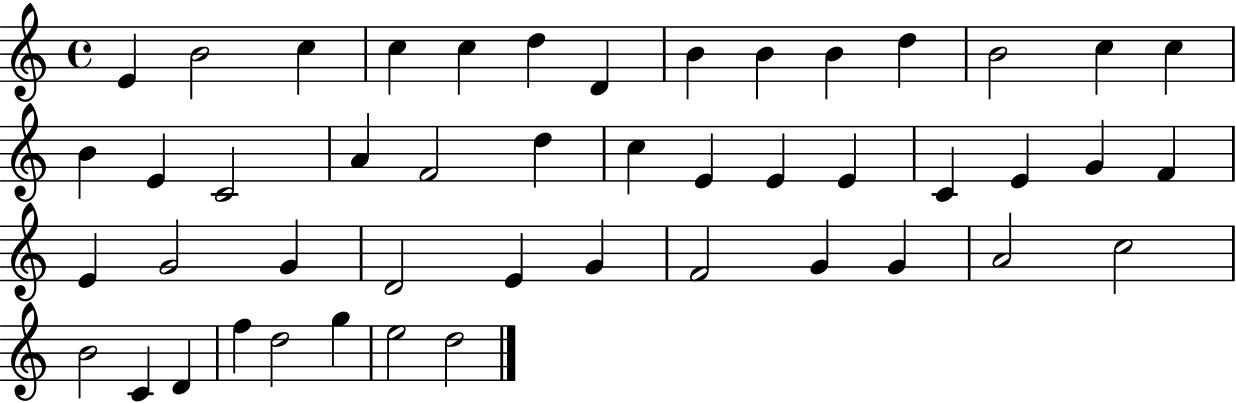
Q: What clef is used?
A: treble